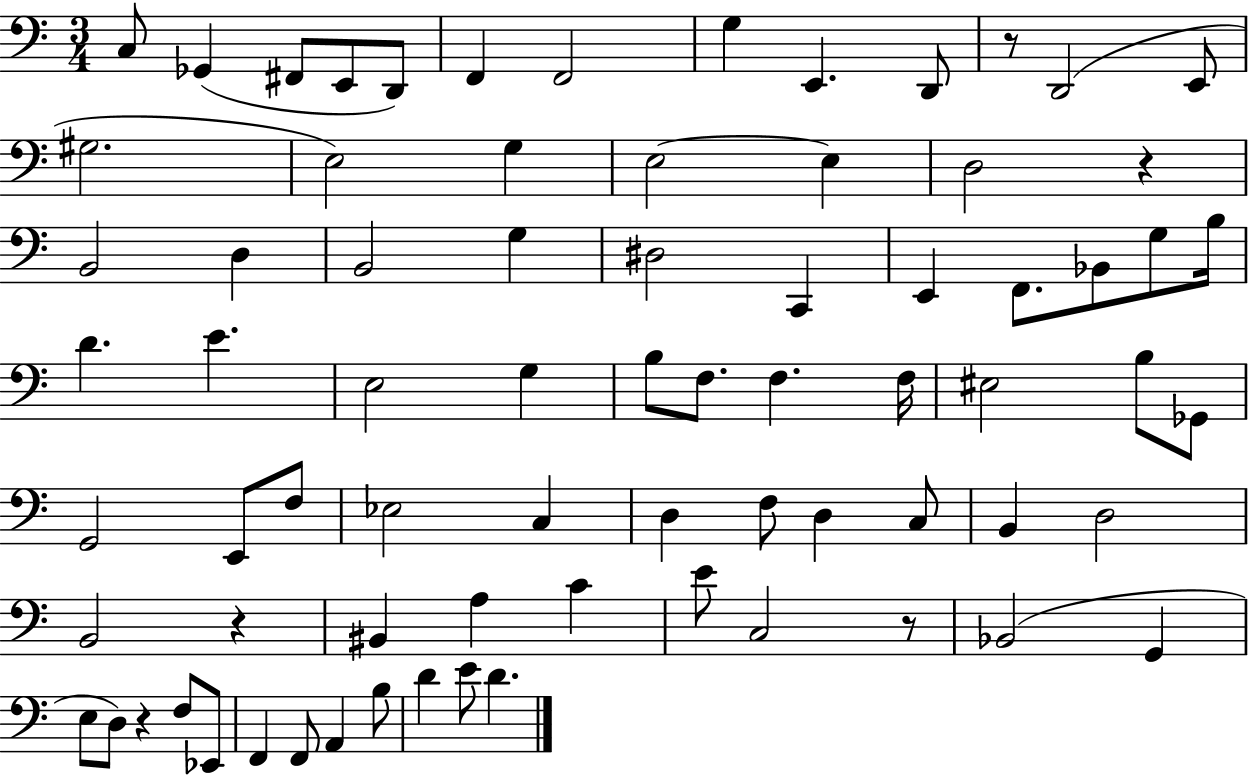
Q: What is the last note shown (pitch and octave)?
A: D4